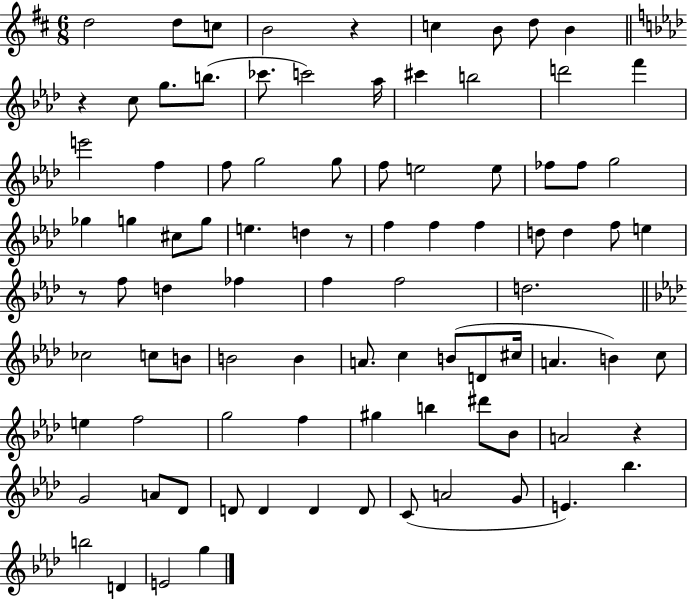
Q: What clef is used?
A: treble